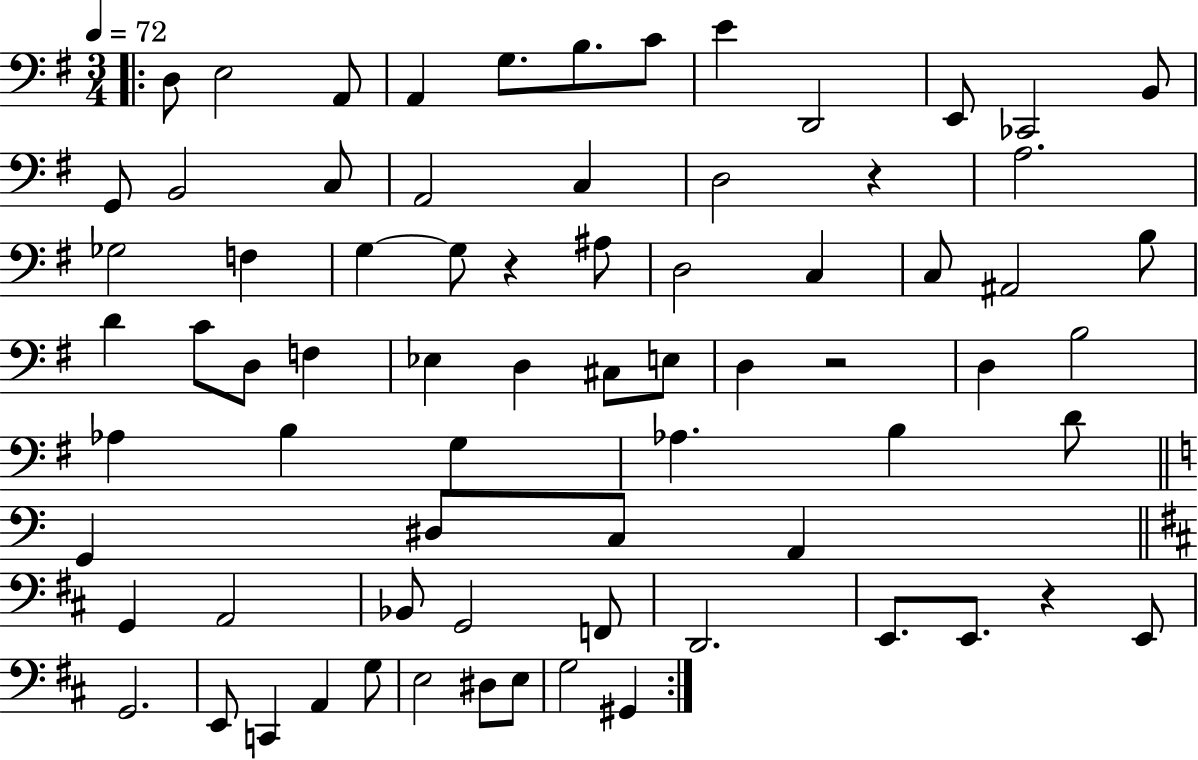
D3/e E3/h A2/e A2/q G3/e. B3/e. C4/e E4/q D2/h E2/e Cb2/h B2/e G2/e B2/h C3/e A2/h C3/q D3/h R/q A3/h. Gb3/h F3/q G3/q G3/e R/q A#3/e D3/h C3/q C3/e A#2/h B3/e D4/q C4/e D3/e F3/q Eb3/q D3/q C#3/e E3/e D3/q R/h D3/q B3/h Ab3/q B3/q G3/q Ab3/q. B3/q D4/e G2/q D#3/e C3/e A2/q G2/q A2/h Bb2/e G2/h F2/e D2/h. E2/e. E2/e. R/q E2/e G2/h. E2/e C2/q A2/q G3/e E3/h D#3/e E3/e G3/h G#2/q